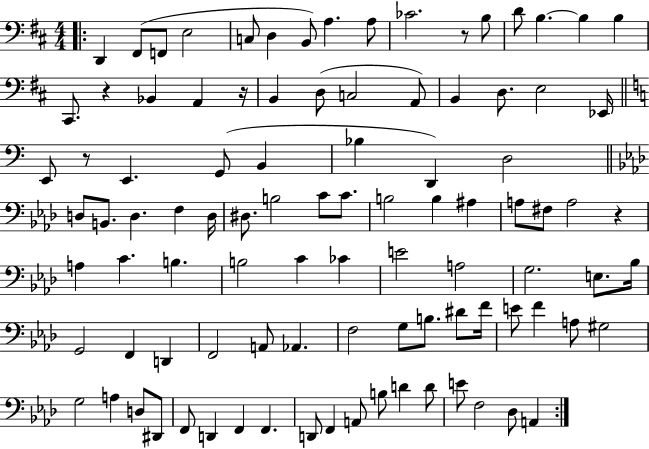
X:1
T:
M:4/4
L:1/8
K:D clef=bass
|: D,,2 (F,, =F,, E,4 | =C, D,2 B,,) A,3 A, | _C6 z B, | D B,3- B,2 B,2 |
C,,3/2 z2 _B,,2 A,,2 z/2 | B,,2 (D, =C,4 A,,) | B,,2 D,3/2 E,4 _E,,/2 ||
K:C clef=bass
E,, z E,,3 (G,, B,,2 | _B,2 D,,2) D,4 ||
K:Fm clef=bass
=D, =B,,3/2 =D,3 F,2 =D,/2 | ^D,3/2 =B,4 C C3/2 | =B,4 =B,2 ^A,2 | =A, ^F, =A,4 z2 |
=A,2 C3 =B,3 | =B,4 C2 _C2 | =E4 =A,4 | G,6 =E,3/2 B,/2 |
G,,4 F,,2 =D,,2 | F,,4 =A,, _A,,3 | F,4 G, =B,3/2 ^D F/2 | =E F2 =A, ^G,4 |
G,4 =A,2 =D, ^D,, | F,, =D,,2 F,,2 F,,3 | =D,, F,,2 =A,, =B, =D2 =D | =E F,4 D, =A,,2 :|